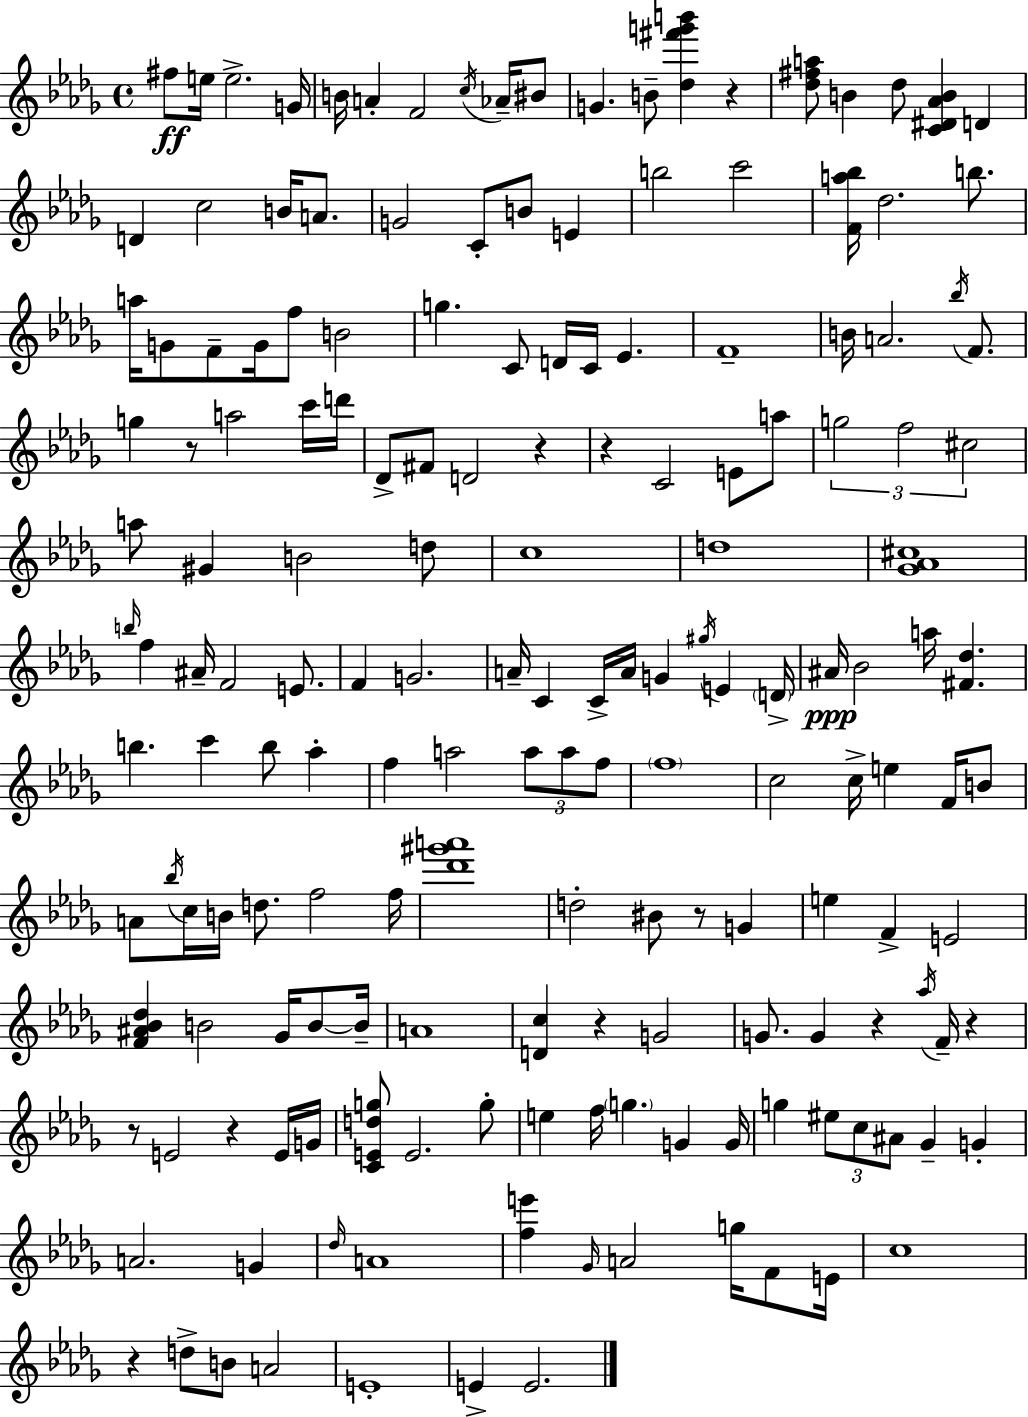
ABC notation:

X:1
T:
M:C
L:1/8
K:Bbm
!ff!^f =e/2 !accent!=e6 =G/2 | =B/2 .=A2 F4 {/c/2} !tenuto!_A/2 ^B | =G3 !tenuto!=B [d^f'=g'=b']2 z2 | [d^f=a] =B2 d [C^D_A=B]2 =D2 |
=D2 c4 =B/2 =A3/2 | =G4 .C =B =E2 | =b4 c'4 | [F=ab]/2 d6 =b3/2 |
=a/2 =G !tenuto!F =G/2 f =B4 | =g3 C =D/2 C/2 E3 | !tenuto!F8 | =B/2 =A6 {/_b/2} F3/2 |
=g2 z =a4 c'/2 =d'/2 | !accent!D ^F =D4 z2 | z2 C4 =E =a | (3=g4 f4 ^c4 |
=a ^G2 =B4 =d | c8 | =d8 | [GA^c]8 |
{=b/2} f2 !tenuto!^A/2 F4 =E3/2 | F2 =G6 | !tenuto!=A/2 C2 !accent!C/2 =A/2 =G2 {/^g/2} =E2 !accent!=D/2 | !ppp!^A/2 B4 =a/2 [^Fd]3 |
=b3 c'2 =b .a2 | f2 =a4 (3=a =a f | f8 | c4 !accent!c/2 =e2 F/2 =B |
=A {/b/2} c/2 =B/2 =d3/2 f4 f/2 | [d'^g'=a']8 | .=d4 ^B z =G2 | =e2 !accent!F2 =E4 |
[F^ABd]2 =B4 G/2 =B- !tenuto!=B/2 | =A8 | [=Dc]2 z2 =G4 | =G3/2 =G2 z2 {/a/2} !tenuto!F/2 z2 |
z =E4 z2 =E/2 =G/2 | [C=E=d=g] =E6 .=g | =e2 f/2 =g3 =G2 =G/2 | =g2 (3^e c ^A !tenuto!_G2 .=G2 |
=A6 =G2 | {d/2} =A8 | [f=e']2 {G/2} =A4 =g/2 F =E/2 | c8 |
z2 !accent!=d =B =A4 | .=E8 | !accent!=E2 =E6 |]